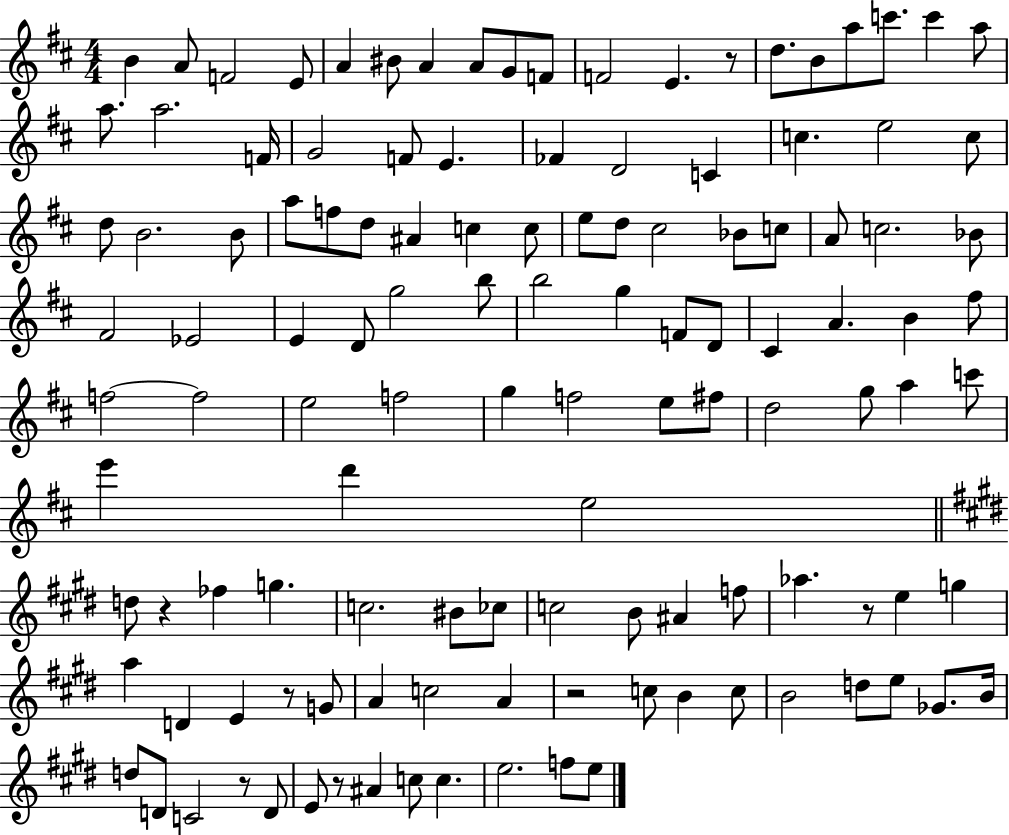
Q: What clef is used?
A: treble